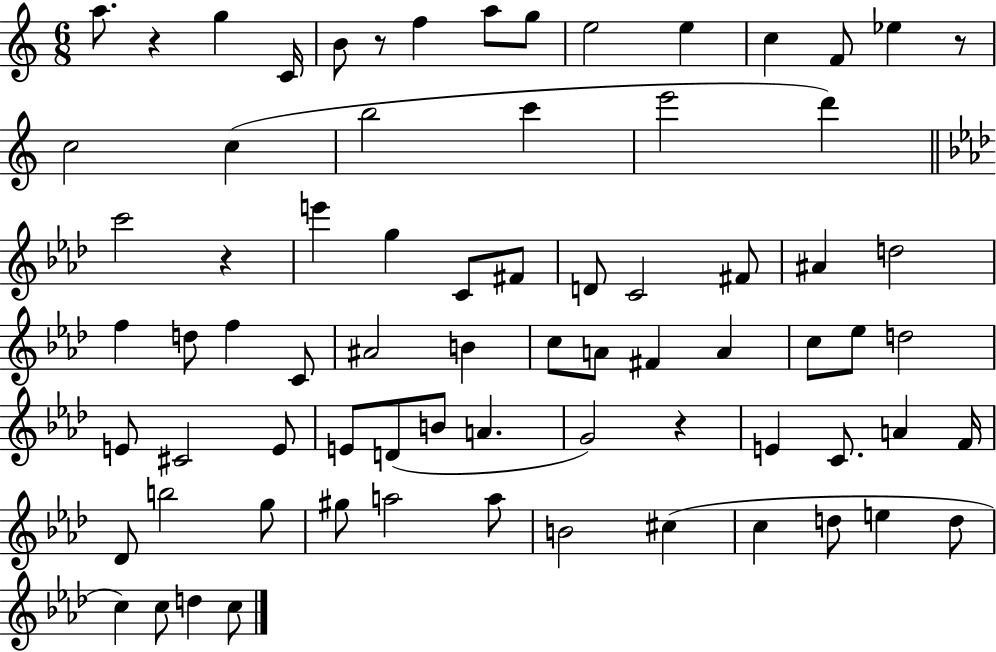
{
  \clef treble
  \numericTimeSignature
  \time 6/8
  \key c \major
  a''8. r4 g''4 c'16 | b'8 r8 f''4 a''8 g''8 | e''2 e''4 | c''4 f'8 ees''4 r8 | \break c''2 c''4( | b''2 c'''4 | e'''2 d'''4) | \bar "||" \break \key f \minor c'''2 r4 | e'''4 g''4 c'8 fis'8 | d'8 c'2 fis'8 | ais'4 d''2 | \break f''4 d''8 f''4 c'8 | ais'2 b'4 | c''8 a'8 fis'4 a'4 | c''8 ees''8 d''2 | \break e'8 cis'2 e'8 | e'8 d'8( b'8 a'4. | g'2) r4 | e'4 c'8. a'4 f'16 | \break des'8 b''2 g''8 | gis''8 a''2 a''8 | b'2 cis''4( | c''4 d''8 e''4 d''8 | \break c''4) c''8 d''4 c''8 | \bar "|."
}